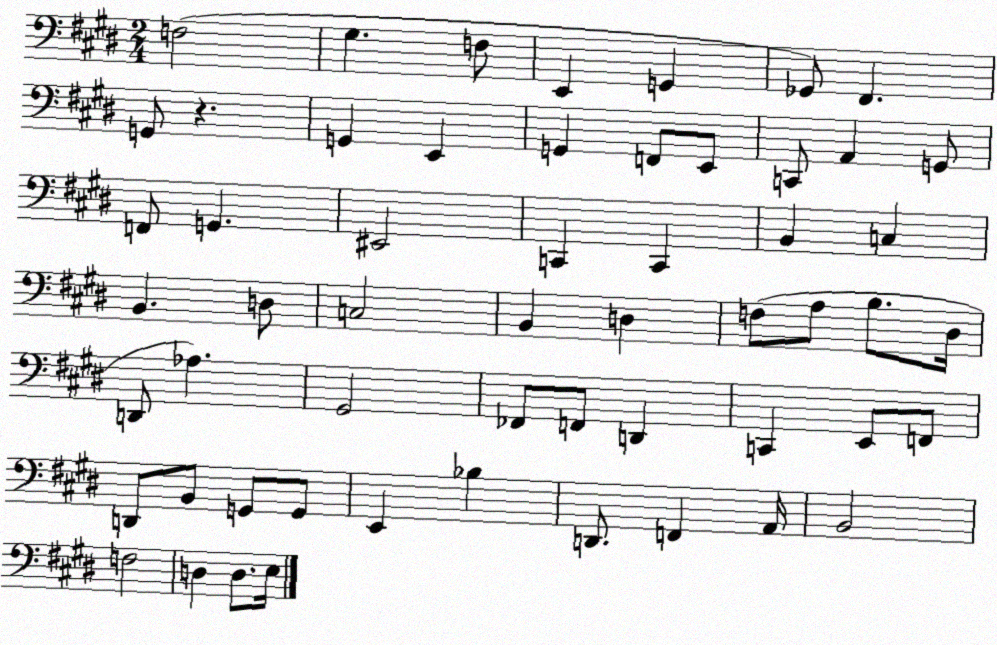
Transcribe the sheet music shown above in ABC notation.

X:1
T:
M:2/4
L:1/8
K:E clef=bass
(=F,4 | G,3 =F, | E,,2 =G,,2 | _G,,) F,,3 |
=G,, z3 | =G,,2 E,,2 | =G,,2 =F,, E,, | =C,, A,,2 =G,, |
=F,, =G,,3 | ^E,,4 | =C,,2 =C,,2 | B,,2 =C,2 |
B,,3 =D, | =C,4 | B,,2 =D,2 | (=F, A, B,3/2 D,/2 |
=D,, _A,3) | G,,4 | _F,, =F,, =D,,2 | =C,,2 E,, =F,, |
=D,, B,, =G,, =G,, | E,,2 _B,2 | =D,,3/2 =F,,2 A,,/2 | B,,4 |
=F,4 | =D,2 =D,3/2 E,/2 |]